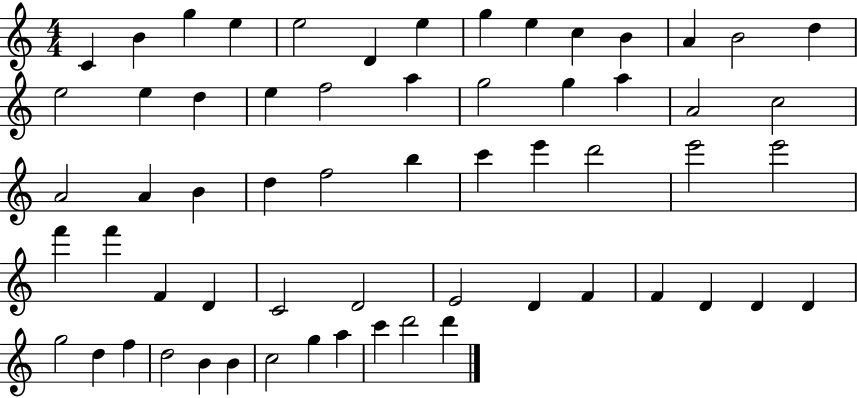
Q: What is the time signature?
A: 4/4